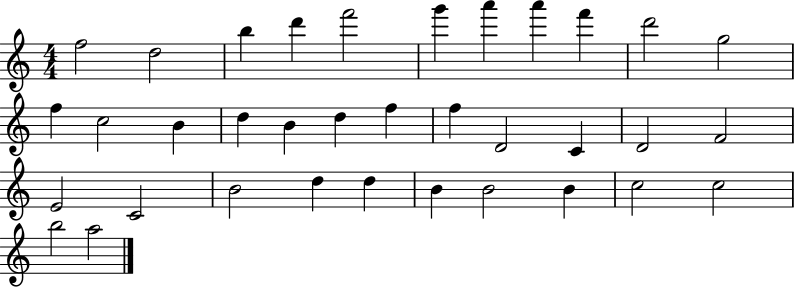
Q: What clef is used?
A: treble